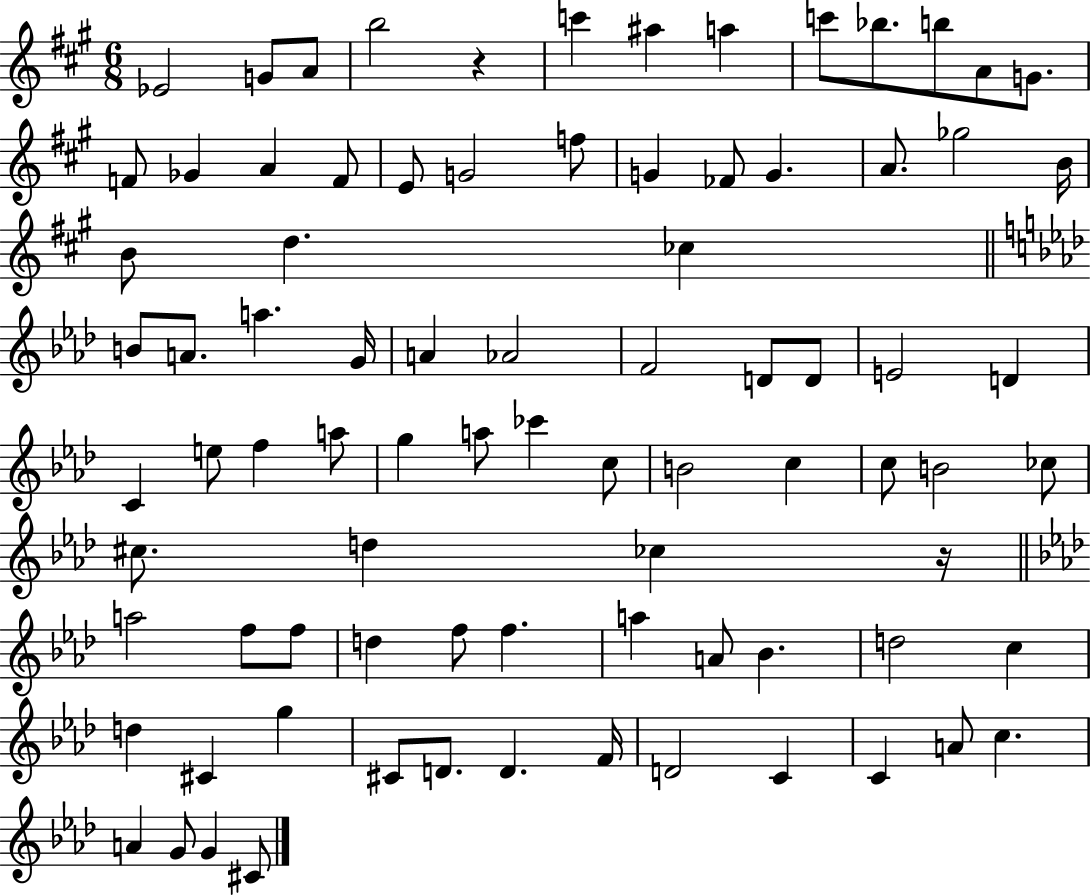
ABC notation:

X:1
T:
M:6/8
L:1/8
K:A
_E4 =G A | b4 z2 | =c'2 ^a2 =a2 | =c' _b3/2 =b A =G3/2 |
=F _G2 A2 =F | E =G4 =f | =G2 _F =G3 | A3/2 _g4 B/2 |
B d3 _c2 ||
K:Ab
=B =A3/2 =a3 G/2 | =A2 _A4 | F4 =D =D | =E4 =D2 |
C2 =e f2 =a | g2 =a _c'2 =c | =B4 c2 | c =B4 _c |
^c3/2 =d2 _c2 z/2 ||
K:Ab
=a4 f f | =d2 f f3 | =a2 =A B3 | =d4 c2 |
=d2 ^C2 g2 | ^C =D3/2 =D3 F/2 | =D4 C2 | C2 =A c3 |
=A2 G G2 ^C |]